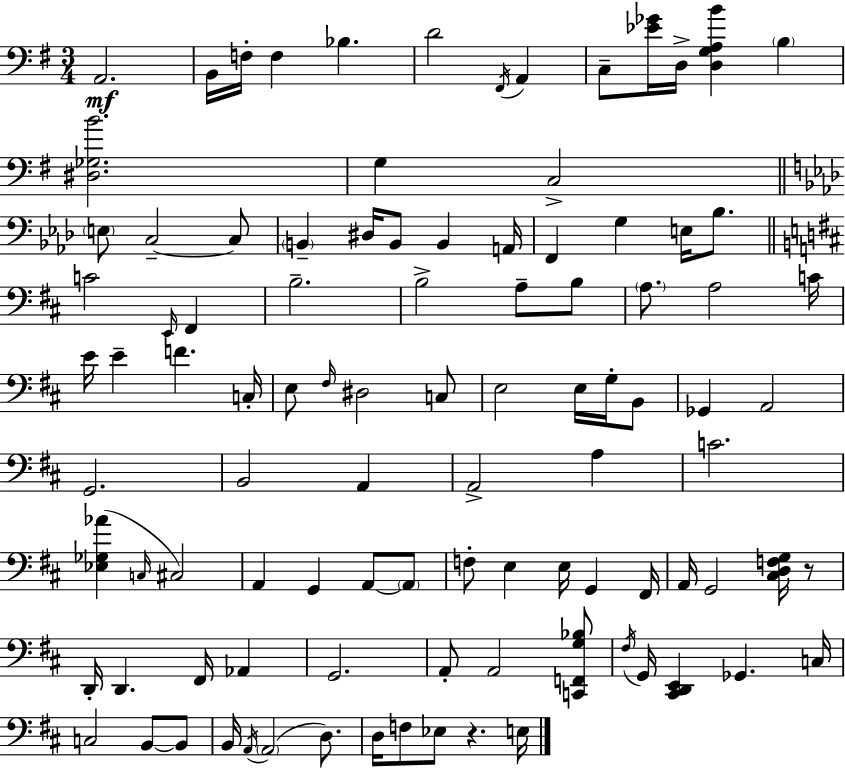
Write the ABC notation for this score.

X:1
T:
M:3/4
L:1/8
K:Em clef=bass
!mf!A,,6 | B,,/2 .=F,/2 =F,2 _B,3 | D4 {/F,,/2} A,,2 | !tenuto!C, [_E_G]/2 !accent!D,/2 [D,=G,A,B]2 B,2 |
[^D,_G,B]6 | G,2 !accent!C,4 ||
K:Ab clef=bass
=E, !tenuto!C,4- C, | !tenuto!=B,,2 ^D,/2 =B,, =B,,2 =A,,/2 | F,,2 G,2 =E,/2 B,3/2 ||
K:Bm clef=bass
=C4 {E,,/2} F,,2 | !tenuto!B,6 | !accent!B,4 !tenuto!A, B, | A,3/2 A,4 =C/2 |
E/2 !tenuto!E2 =F3 .=C,/2 | E, {F,/2} ^D,4 =C, | E,4 E,/2 .G,/2 B,, | _G,,2 A,,4 |
G,,6 | B,,4 A,,2 | !accent!A,,4 A,2 | =C6 |
([_E,_G,_A]2 {=C,/2} ^C,4) | A,,2 G,,2 A,,- A,, | .=F, E,2 E,/2 G,,2 ^F,,/2 | A,,/2 G,,4 [C,D,=F,G,]/2 z |
.D,,/2 D,,3 F,,/2 _A,,2 | G,,6 | .A,, A,,4 [=C,,=F,,G,_B,] | {/F,/2} G,,/2 [C,,D,,E,,]2 _G,,3 =C,/2 |
=C,4 B,,- B,, | B,,/2 {/A,,/2} (A,,4 D,3/2) | D,/2 =F, _E, z3 =E,/2 |]